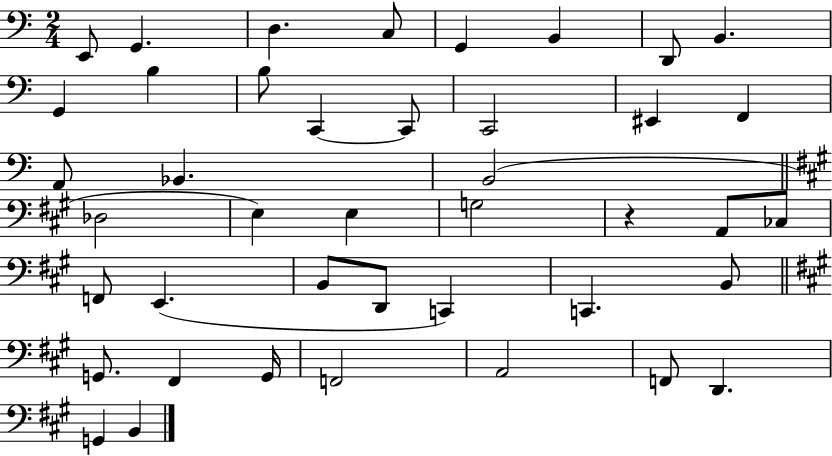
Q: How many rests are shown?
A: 1